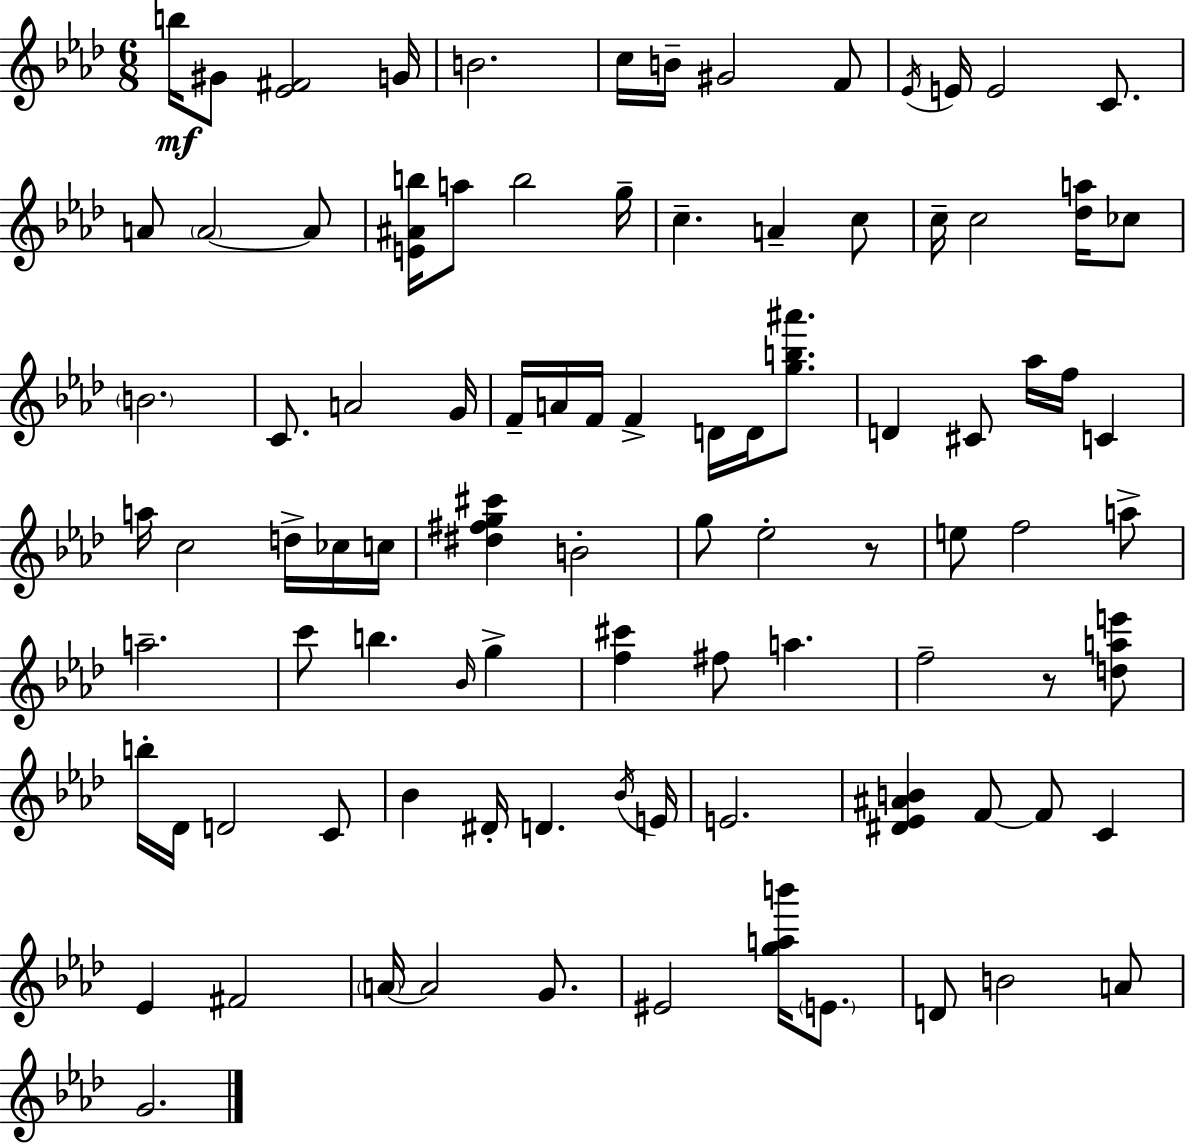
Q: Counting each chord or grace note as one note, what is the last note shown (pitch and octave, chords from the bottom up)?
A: G4